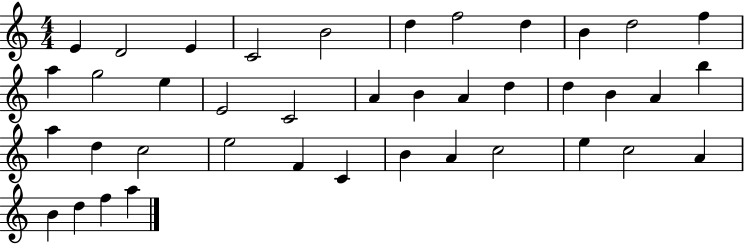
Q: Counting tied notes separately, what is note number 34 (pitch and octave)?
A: E5